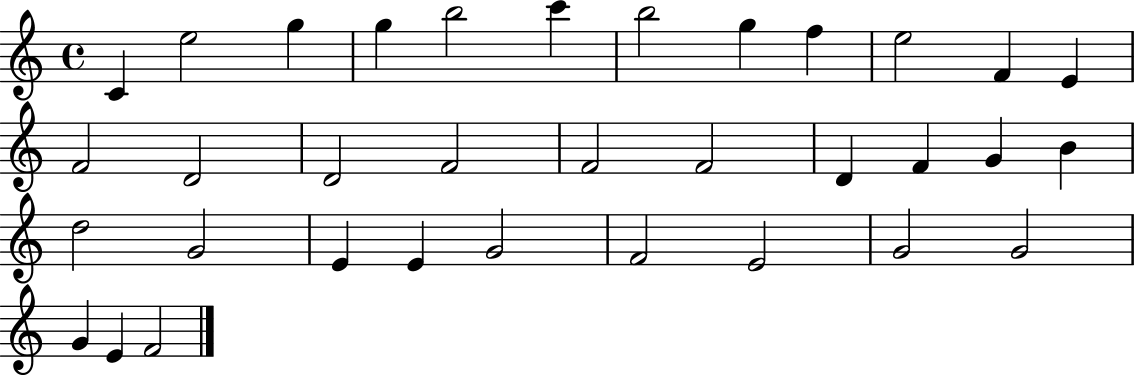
C4/q E5/h G5/q G5/q B5/h C6/q B5/h G5/q F5/q E5/h F4/q E4/q F4/h D4/h D4/h F4/h F4/h F4/h D4/q F4/q G4/q B4/q D5/h G4/h E4/q E4/q G4/h F4/h E4/h G4/h G4/h G4/q E4/q F4/h